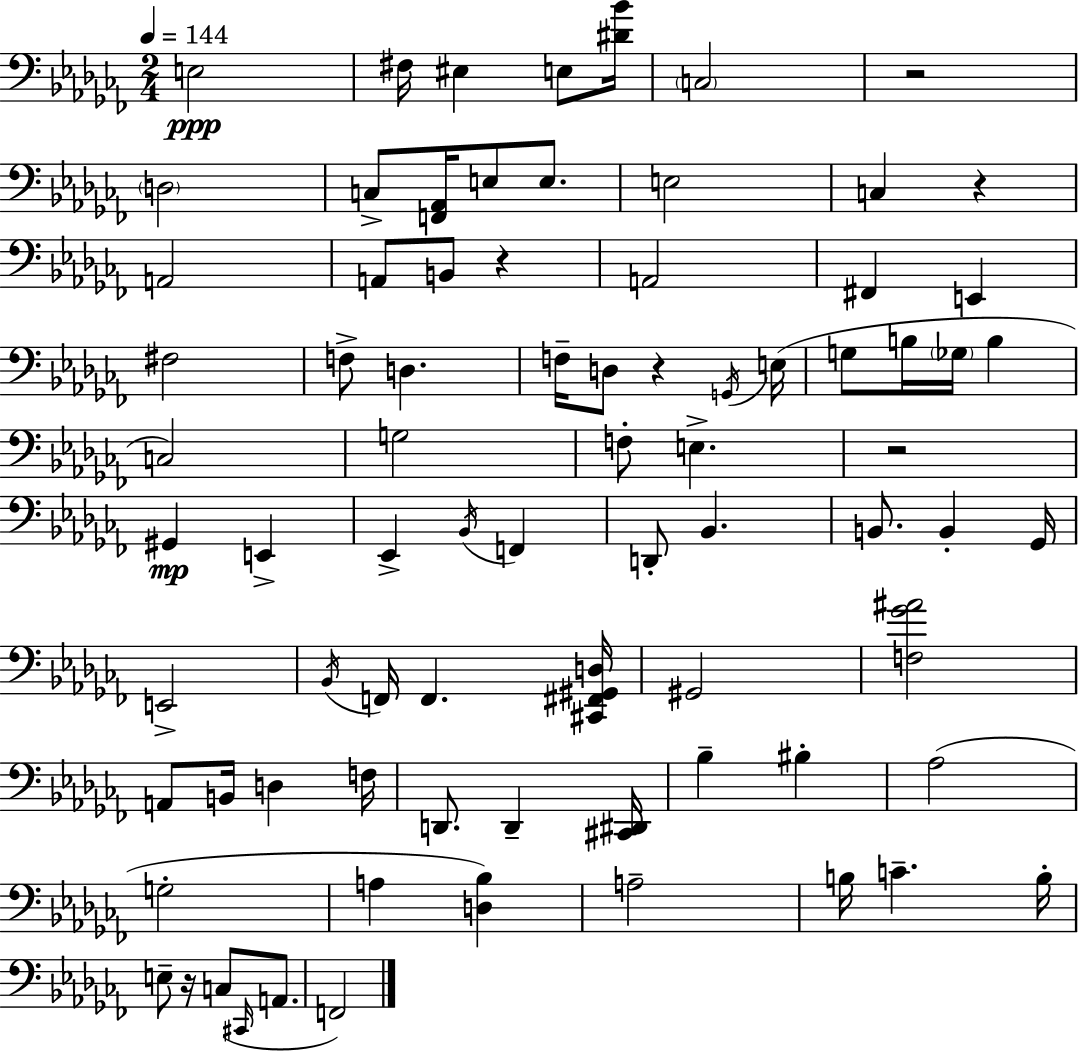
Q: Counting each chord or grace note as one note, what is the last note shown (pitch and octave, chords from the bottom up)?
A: F2